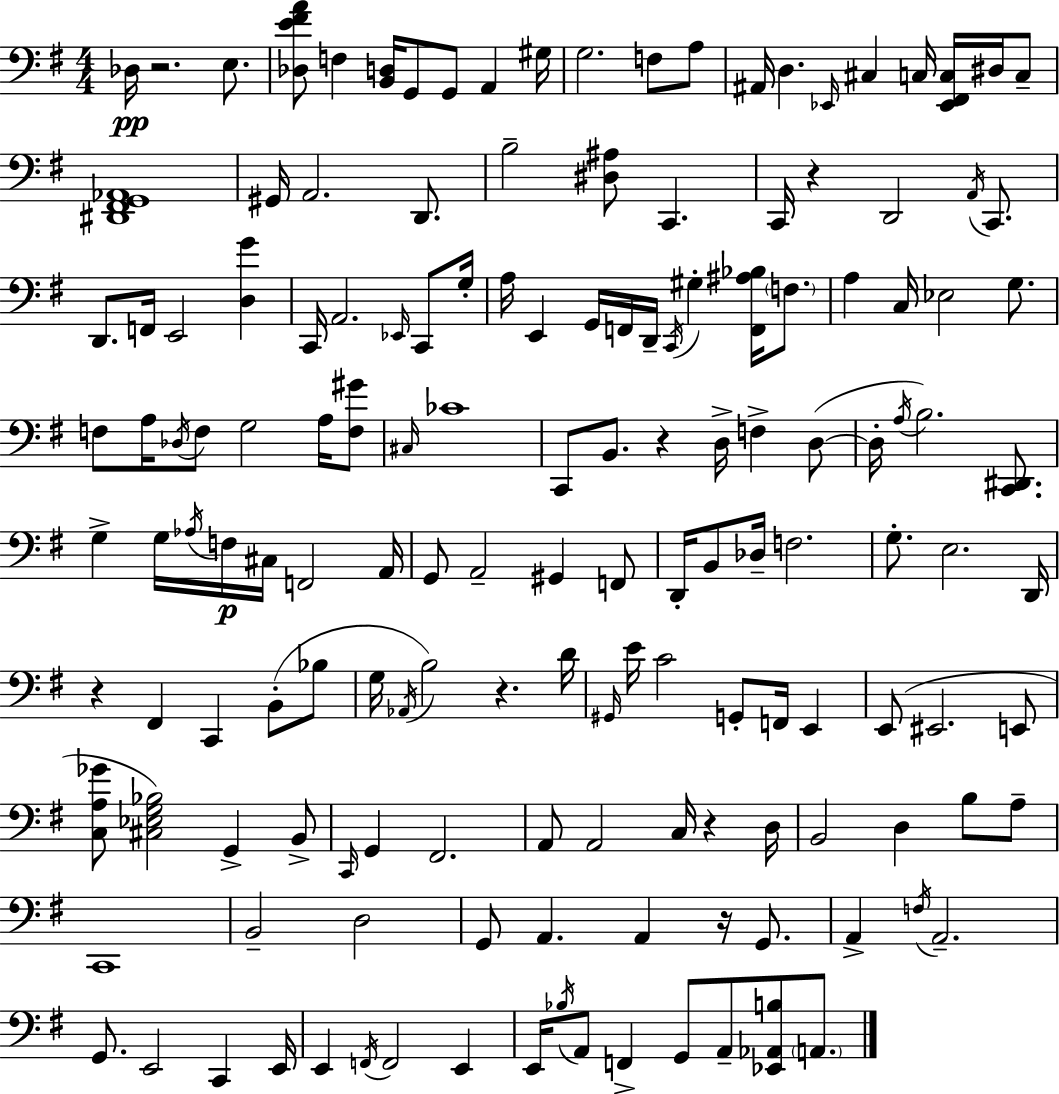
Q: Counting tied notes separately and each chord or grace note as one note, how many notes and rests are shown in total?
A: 154